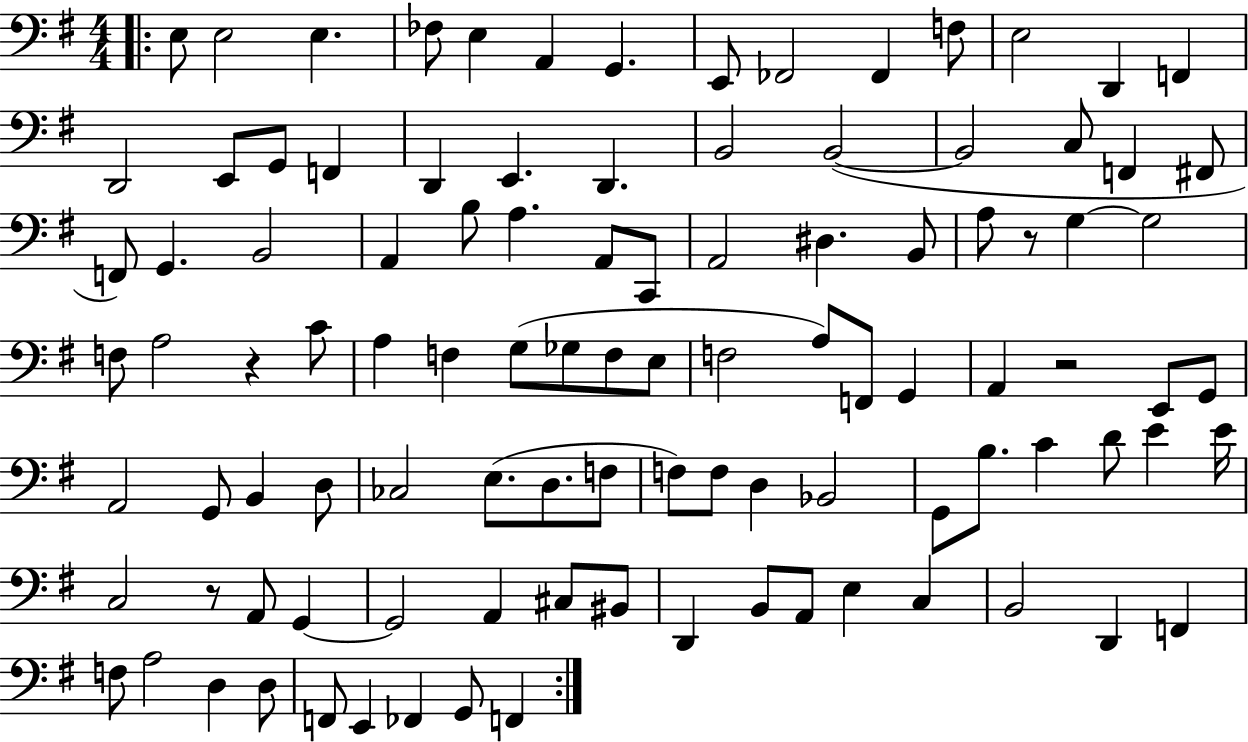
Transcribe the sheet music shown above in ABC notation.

X:1
T:
M:4/4
L:1/8
K:G clef=bass
|: E, E,4 E,3 | _F, E,2 A,,2 G,,3 | E,, _F,,4 _F,,2 =F, | E,4 D,,2 =F,,2 |
D,,4 E,, G,, =F,,2 | D,,2 E,,3 D,,3 | B,,4 (B,,4- | B,,4 C, =F,,2 ^F,, |
=F,,) G,,3 B,,4 | A,,2 B, A,3 A,, C,, | A,,4 ^D,3 B,, | A, z G,2- G,4 |
=F, A,4 z2 C | A,2 =F,2 (G, _G, =F, E, | =F,4 A,) =F,, G,,2 | A,,2 z4 E,, G,, |
A,,4 G,, B,,2 D, | _C,4 (E,3/2 D,3/2 =F, | =F,) =F, D,2 _B,,4 | G,, B,3/2 C2 D E2 E/2 |
C,4 z A,, G,,2- | G,,4 A,,2 ^C, ^B,, | D,,2 B,, A,, E,2 C,2 | B,,4 D,,2 =F,,2 |
=F, A,4 D,2 D, | =F,, E,,2 _F,,2 G,, =F,,2 :|